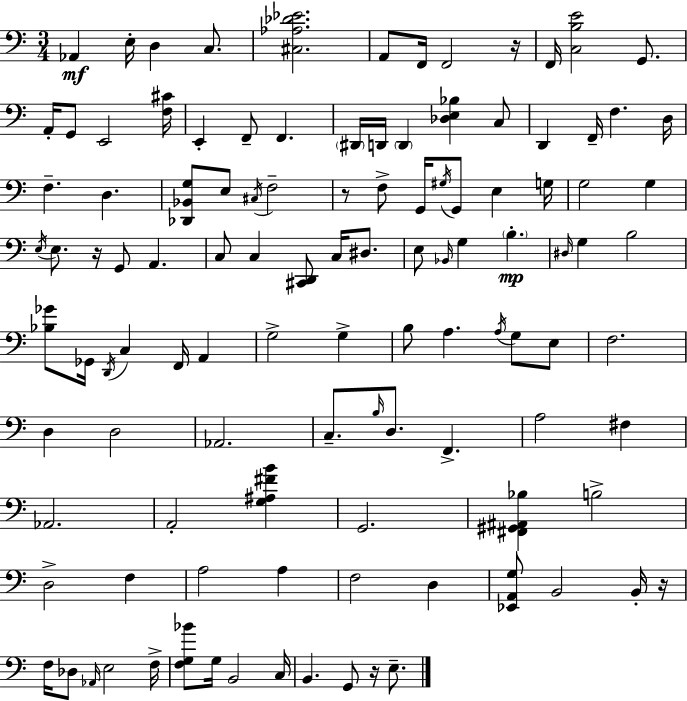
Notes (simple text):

Ab2/q E3/s D3/q C3/e. [C#3,Ab3,Db4,Eb4]/h. A2/e F2/s F2/h R/s F2/s [C3,B3,E4]/h G2/e. A2/s G2/e E2/h [F3,C#4]/s E2/q F2/e F2/q. D#2/s D2/s D2/q [Db3,E3,Bb3]/q C3/e D2/q F2/s F3/q. D3/s F3/q. D3/q. [Db2,Bb2,G3]/e E3/e {C#3/s} F3/h R/e F3/e G2/s {G#3/s} G2/e E3/q G3/s G3/h G3/q {E3/s} E3/e. R/s G2/e A2/q. C3/e C3/q [C#2,D2]/e C3/s D#3/e. E3/e {Bb2/s} G3/q B3/q. {D#3/s} G3/q B3/h [Bb3,Gb4]/e Gb2/s {D2/s} C3/q F2/s A2/q G3/h G3/q B3/e A3/q. {A3/s} G3/e E3/e F3/h. D3/q D3/h Ab2/h. C3/e. {B3/s} D3/e. F2/q. A3/h F#3/q Ab2/h. A2/h [G3,A#3,F#4,B4]/q G2/h. [F#2,G#2,A#2,Bb3]/q B3/h D3/h F3/q A3/h A3/q F3/h D3/q [Eb2,A2,G3]/e B2/h B2/s R/s F3/s Db3/e {Ab2/s} E3/h F3/s [F3,G3,Bb4]/e G3/s B2/h C3/s B2/q. G2/e R/s E3/e.